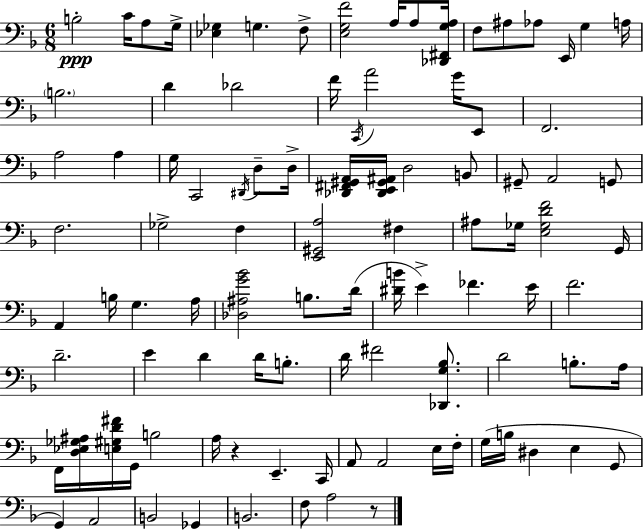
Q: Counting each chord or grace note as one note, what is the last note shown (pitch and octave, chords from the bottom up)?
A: A3